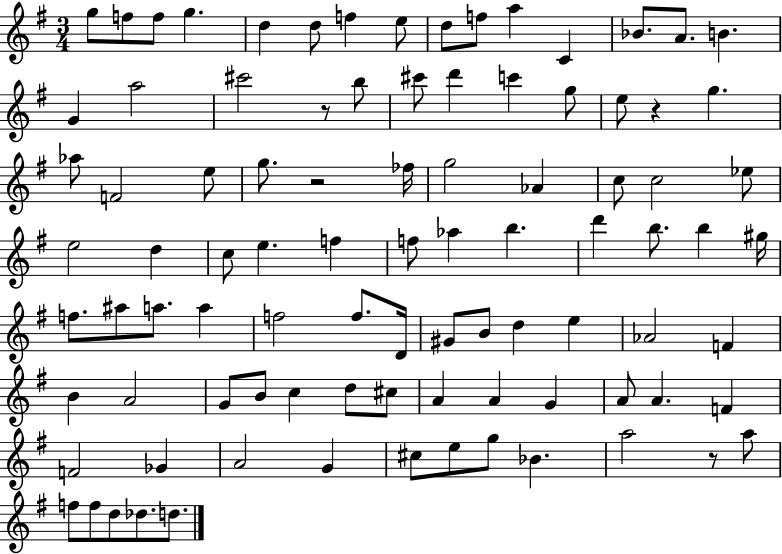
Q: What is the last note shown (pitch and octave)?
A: D5